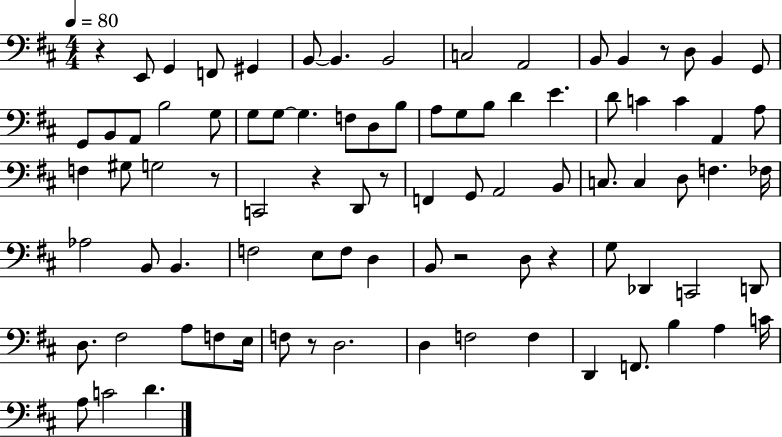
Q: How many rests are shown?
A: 8